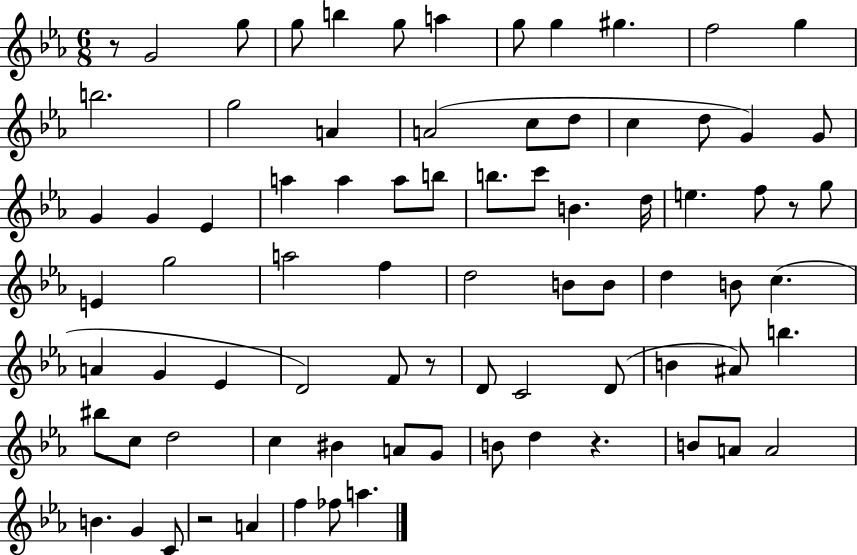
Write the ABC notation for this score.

X:1
T:
M:6/8
L:1/8
K:Eb
z G4 g | g =b2 g =a2 | g g2 ^g3 | f4 g2 |
=b6 | g4 =A2 | (=A4 c d | c2 d G2) G |
G2 G2 E2 | =a2 =a2 =a =b | =b3/2 c' =B3 d/2 | =e3 f z g |
=E2 g4 | =a4 f2 | d4 =B =B | d2 =B (c3 |
=A2 G2 E2 | D4) F z | D C4 (D | =B2 ^A) =b3 |
^b c d4 | c2 ^B2 =A G | =B d2 z3 | =B =A =A4 |
=B3 G2 C | z4 =A2 | f2 _f =a3 |]